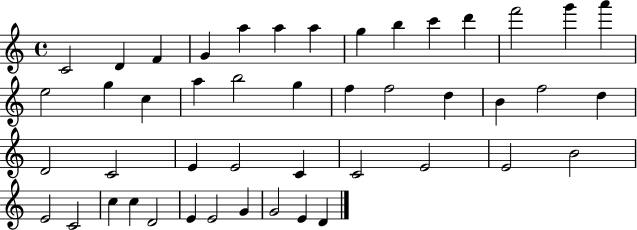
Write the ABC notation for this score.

X:1
T:
M:C
L:1/8
K:C
C4 D2 F2 | G2 a2 a2 a2 | g2 b2 c'2 d'2 | f'4 g'2 a'2 |
e4 g2 c2 | a2 b4 g2 | f2 f4 d2 | B2 f4 d2 |
D4 C4 | E2 E4 C2 | C4 E4 | E4 B4 |
E4 C4 | c2 c2 D4 | E2 E4 G2 | G4 E2 D2 |]